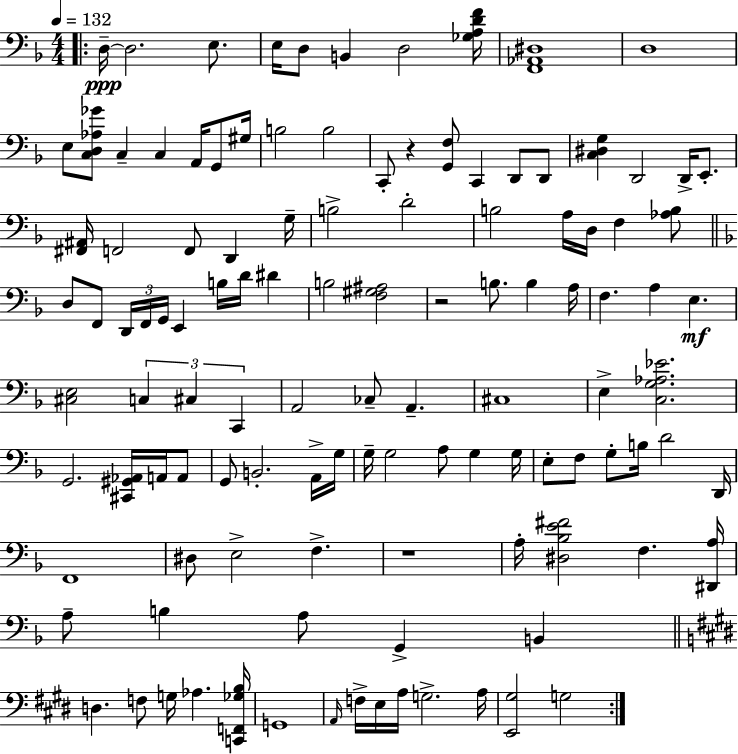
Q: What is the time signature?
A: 4/4